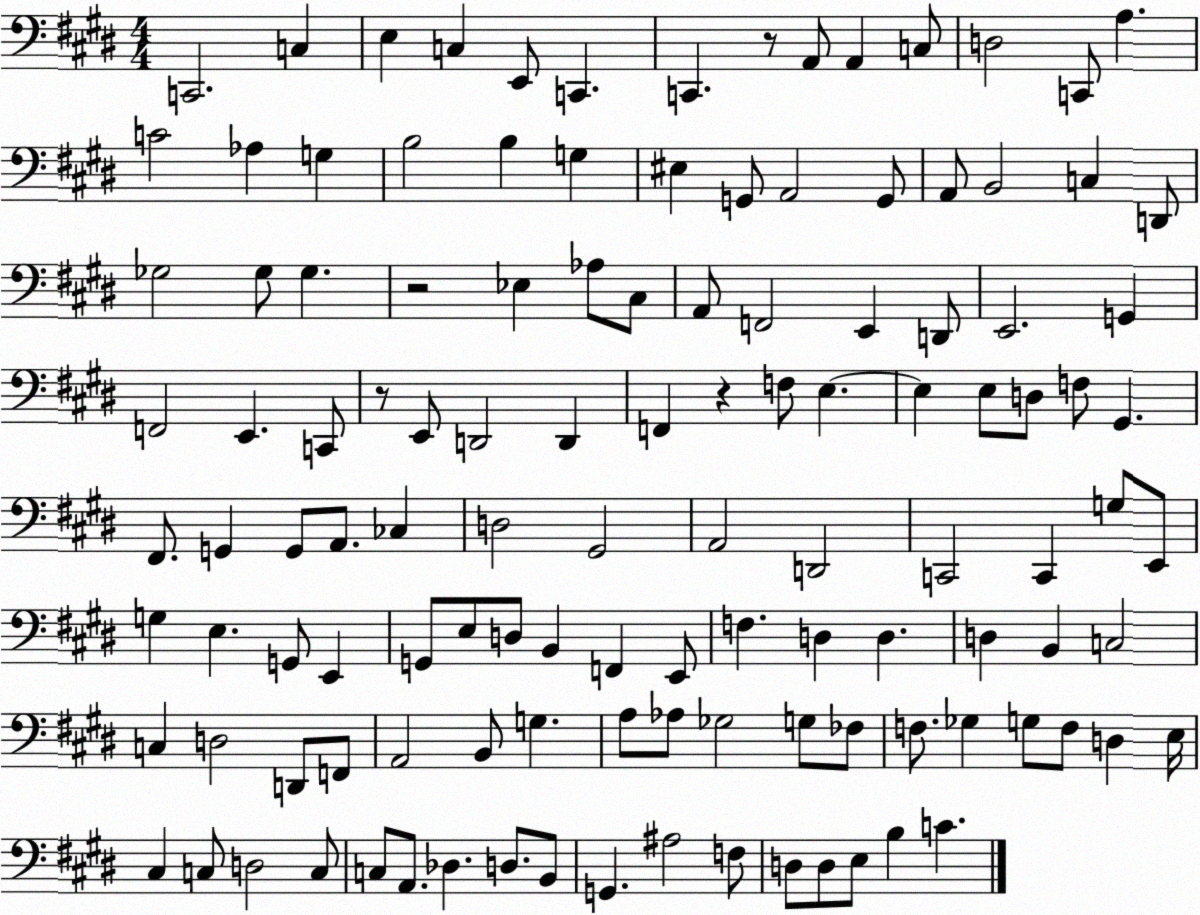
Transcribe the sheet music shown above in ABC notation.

X:1
T:
M:4/4
L:1/8
K:E clef=bass
=C,,6 =C,2 | E,2 =C,2 E,, =C,,3 | =C,,3 z A,, A,,2 =C, | =D,4 =C,, A,3 |
=C4 _A,2 =G,2 | B,4 B,2 =G,2 | ^E,2 =G,, A,,4 =G,, | A,, B,,4 =C,2 =D,, |
_G,4 _G, _G,3 | z4 _E,2 _A, C, | A,, =F,,4 E,,2 =D,, | E,,6 =G,,2 |
=F,,4 E,,3 =C,, | z E,, =D,,4 =D,,2 | =F,,2 z2 =F, E,3- | E,2 E, =D, =F, G,,3 |
F,,3/2 =G,,2 =G,, A,,3/2 _C,2 | =D,4 G,,4 | A,,4 =D,,4 | =C,,4 =C,,2 =G, E,, |
=G,2 E,3 =G,, E,,2 | =G,, E, =D, B,,2 =F,,2 E,, | =F,3 =D,2 =D,3 | =D,2 B,,2 =C,4 |
=C,2 =D,4 =D,, =F,, | A,,4 B,, =G,3 | A, _A, _G,4 =G, _F, | =F,3/2 _G,2 =G, =F, =D,2 E,/2 |
C,2 =C, =D,4 =C, | =C, A,,3/2 _D,3 =D,3/2 B,, | =G,,3 ^A,4 =F, | =D, =D, E, B,2 =C3 |]